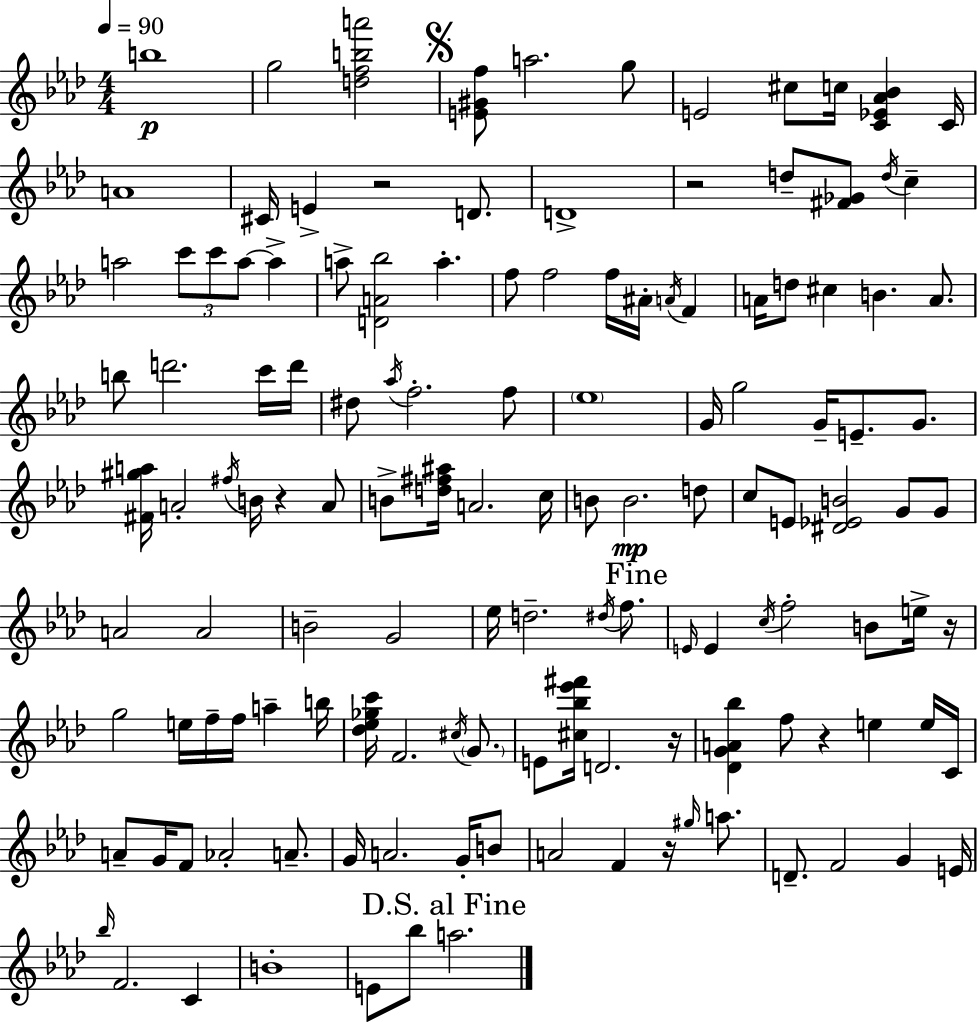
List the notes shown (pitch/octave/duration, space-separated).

B5/w G5/h [D5,F5,B5,A6]/h [E4,G#4,F5]/e A5/h. G5/e E4/h C#5/e C5/s [C4,Eb4,Ab4,Bb4]/q C4/s A4/w C#4/s E4/q R/h D4/e. D4/w R/h D5/e [F#4,Gb4]/e {D5/s} C5/q A5/h 3(C6/e C6/e A5/e) A5/q A5/e [D4,A4,Bb5]/h A5/q. F5/e F5/h F5/s A#4/s {A4/s} F4/q A4/s D5/e C#5/q B4/q. A4/e. B5/e D6/h. C6/s D6/s D#5/e {Ab5/s} F5/h. F5/e Eb5/w G4/s G5/h G4/s E4/e. G4/e. [F#4,G#5,A5]/s A4/h {F#5/s} B4/s R/q A4/e B4/e [D5,F#5,A#5]/s A4/h. C5/s B4/e B4/h. D5/e C5/e E4/e [D#4,Eb4,B4]/h G4/e G4/e A4/h A4/h B4/h G4/h Eb5/s D5/h. {D#5/s} F5/e. {E4/s} E4/q {C5/s} F5/h B4/e E5/s R/s G5/h E5/s F5/s F5/s A5/q B5/s [Db5,Eb5,Gb5,C6]/s F4/h. {C#5/s} G4/e. E4/e [C#5,Bb5,Eb6,F#6]/s D4/h. R/s [Db4,G4,A4,Bb5]/q F5/e R/q E5/q E5/s C4/s A4/e G4/s F4/e Ab4/h A4/e. G4/s A4/h. G4/s B4/e A4/h F4/q R/s {G#5/s} A5/e. D4/e. F4/h G4/q E4/s {Bb5/s} F4/h. C4/q B4/w E4/e Bb5/e A5/h.